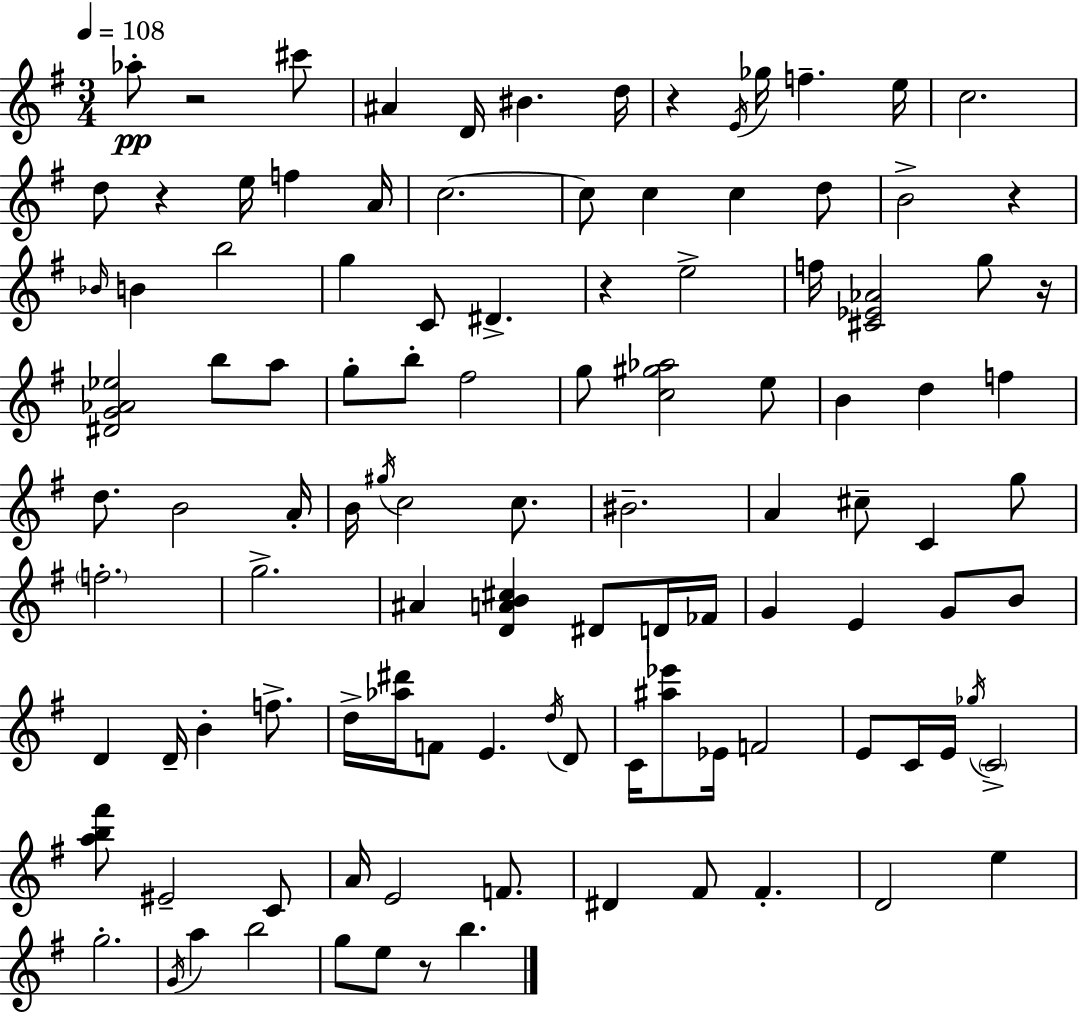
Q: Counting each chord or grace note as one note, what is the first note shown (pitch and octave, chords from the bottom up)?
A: Ab5